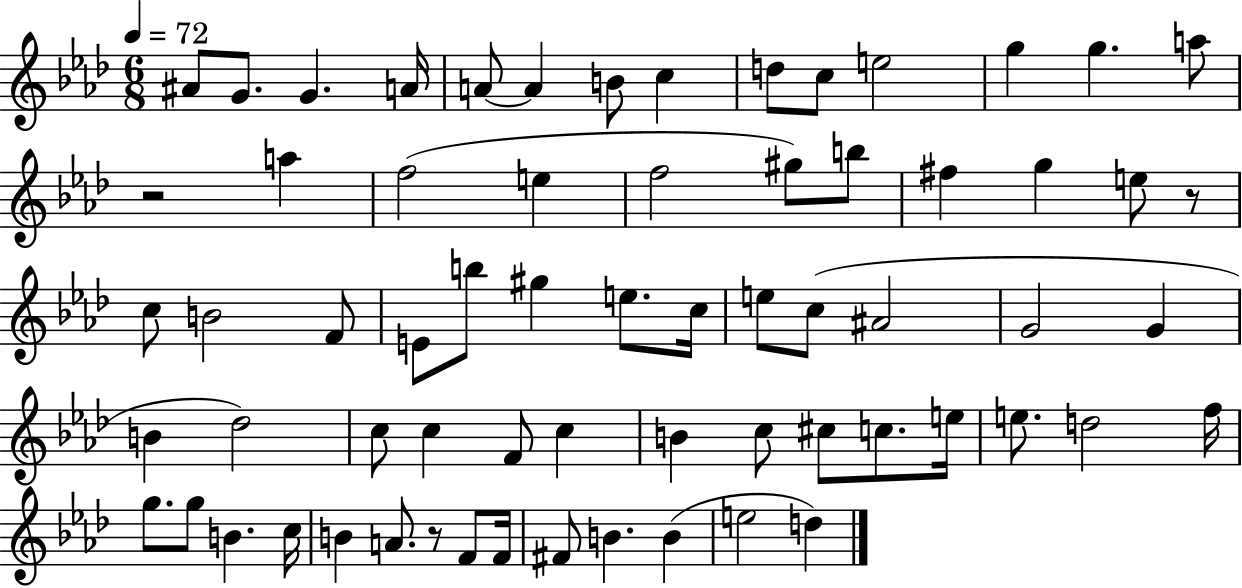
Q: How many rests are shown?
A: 3